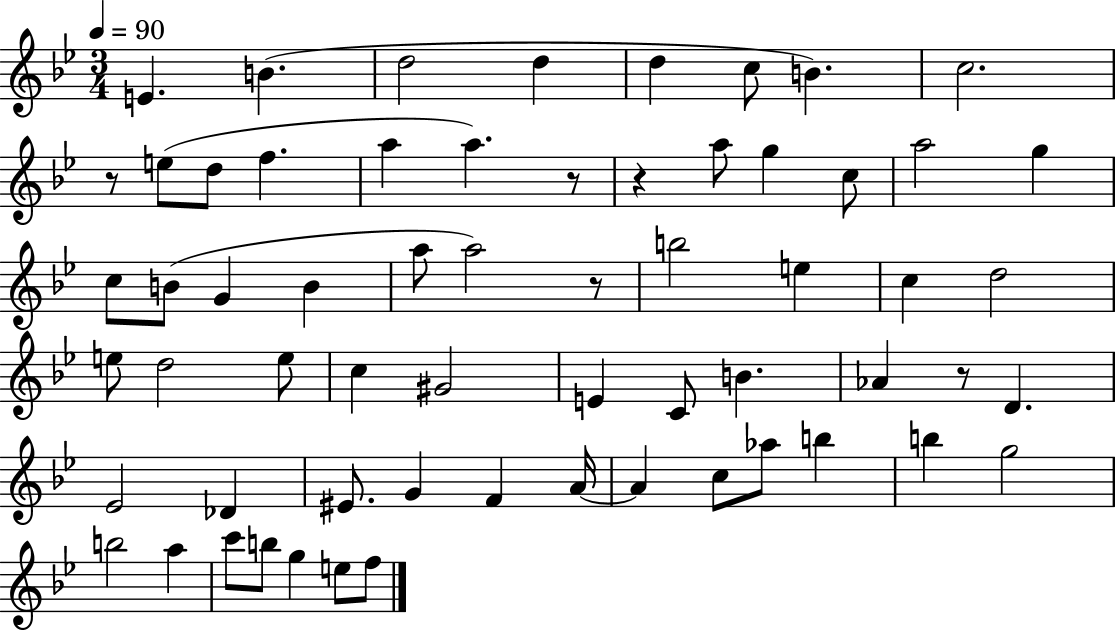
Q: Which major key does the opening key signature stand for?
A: Bb major